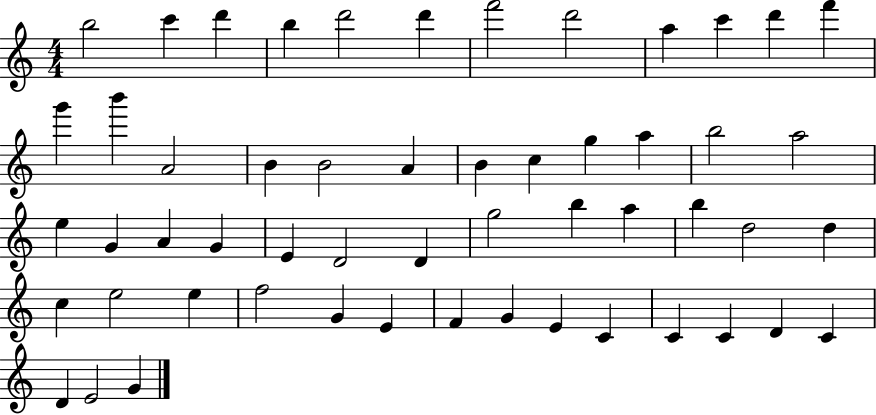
X:1
T:
M:4/4
L:1/8
K:C
b4 c'2 d'2 | b2 d'4 d'2 | f'4 d'4 | a2 c'2 d'2 f'2 |
g'2 b'2 A4 | B2 B4 A2 | B2 c2 g2 a2 | b4 a4 |
e2 G2 A2 G2 | E2 D4 D2 | g4 b2 a2 | b2 d4 d2 |
c2 e4 e2 | f4 G2 E2 | F2 G2 E2 C2 | C2 C2 D2 C2 |
D2 E4 G2 |]